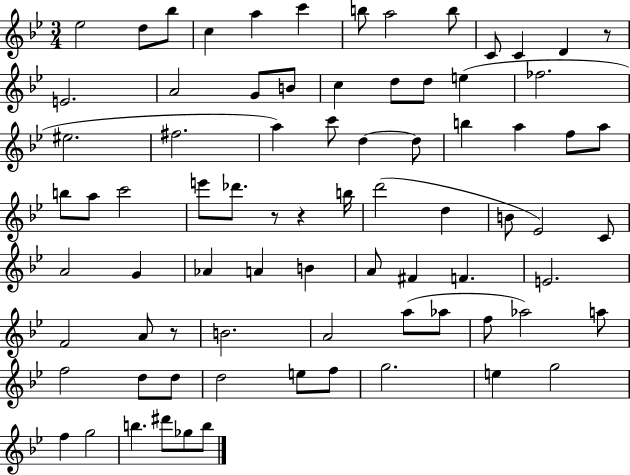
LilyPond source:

{
  \clef treble
  \numericTimeSignature
  \time 3/4
  \key bes \major
  ees''2 d''8 bes''8 | c''4 a''4 c'''4 | b''8 a''2 b''8 | c'8 c'4 d'4 r8 | \break e'2. | a'2 g'8 b'8 | c''4 d''8 d''8 e''4( | fes''2. | \break eis''2. | fis''2. | a''4) c'''8 d''4~ d''8 | b''4 a''4 f''8 a''8 | \break b''8 a''8 c'''2 | e'''8 des'''8. r8 r4 b''16 | d'''2( d''4 | b'8 ees'2) c'8 | \break a'2 g'4 | aes'4 a'4 b'4 | a'8 fis'4 f'4. | e'2. | \break f'2 a'8 r8 | b'2. | a'2 a''8( aes''8 | f''8 aes''2) a''8 | \break f''2 d''8 d''8 | d''2 e''8 f''8 | g''2. | e''4 g''2 | \break f''4 g''2 | b''4. dis'''8 ges''8 b''8 | \bar "|."
}